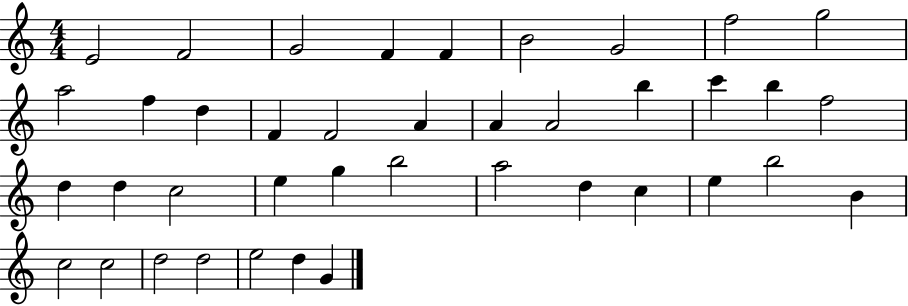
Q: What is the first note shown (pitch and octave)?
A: E4